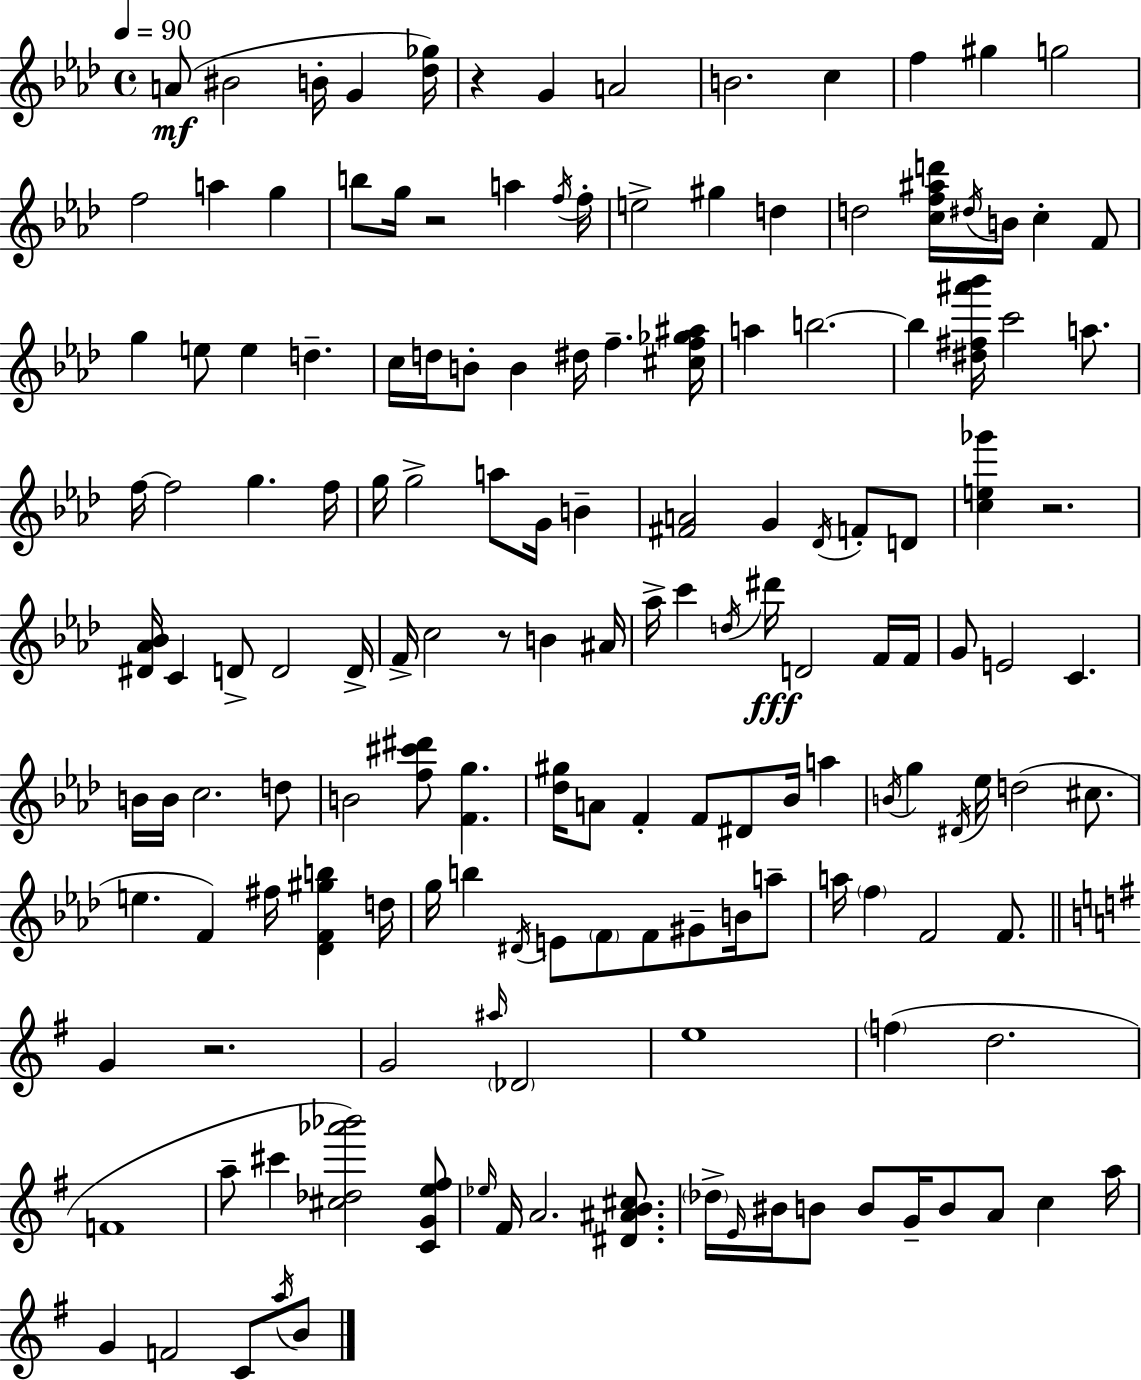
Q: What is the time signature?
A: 4/4